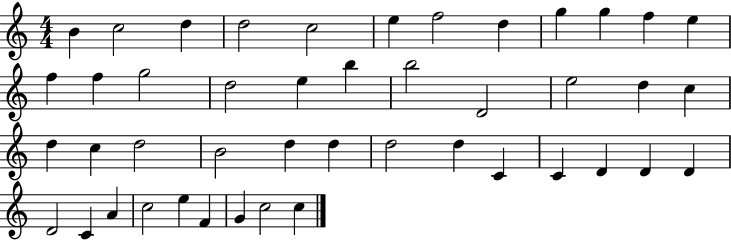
{
  \clef treble
  \numericTimeSignature
  \time 4/4
  \key c \major
  b'4 c''2 d''4 | d''2 c''2 | e''4 f''2 d''4 | g''4 g''4 f''4 e''4 | \break f''4 f''4 g''2 | d''2 e''4 b''4 | b''2 d'2 | e''2 d''4 c''4 | \break d''4 c''4 d''2 | b'2 d''4 d''4 | d''2 d''4 c'4 | c'4 d'4 d'4 d'4 | \break d'2 c'4 a'4 | c''2 e''4 f'4 | g'4 c''2 c''4 | \bar "|."
}